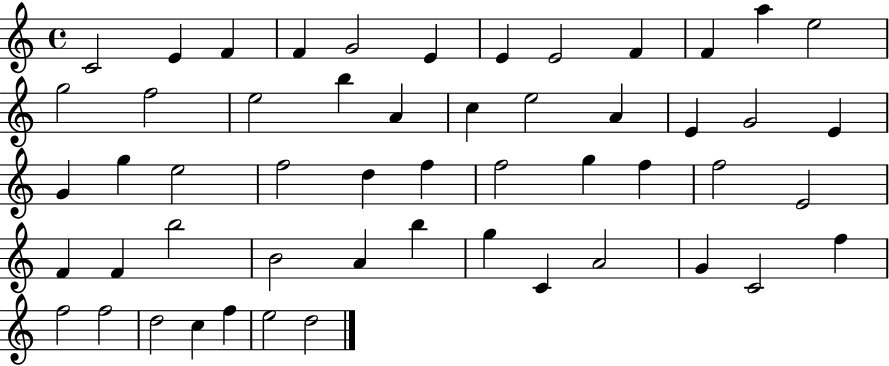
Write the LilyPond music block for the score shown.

{
  \clef treble
  \time 4/4
  \defaultTimeSignature
  \key c \major
  c'2 e'4 f'4 | f'4 g'2 e'4 | e'4 e'2 f'4 | f'4 a''4 e''2 | \break g''2 f''2 | e''2 b''4 a'4 | c''4 e''2 a'4 | e'4 g'2 e'4 | \break g'4 g''4 e''2 | f''2 d''4 f''4 | f''2 g''4 f''4 | f''2 e'2 | \break f'4 f'4 b''2 | b'2 a'4 b''4 | g''4 c'4 a'2 | g'4 c'2 f''4 | \break f''2 f''2 | d''2 c''4 f''4 | e''2 d''2 | \bar "|."
}